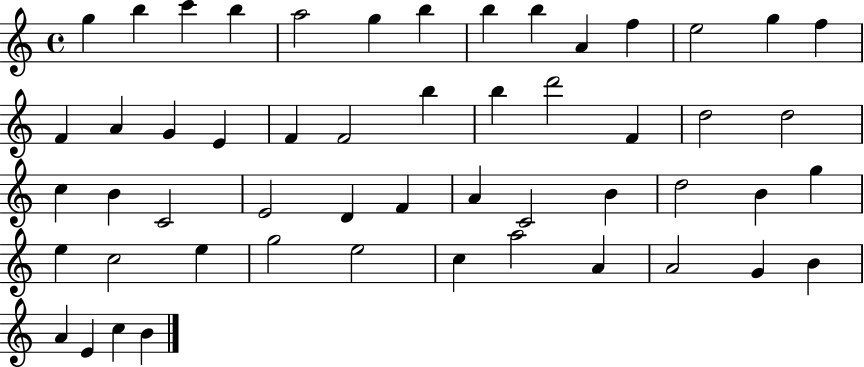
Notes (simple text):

G5/q B5/q C6/q B5/q A5/h G5/q B5/q B5/q B5/q A4/q F5/q E5/h G5/q F5/q F4/q A4/q G4/q E4/q F4/q F4/h B5/q B5/q D6/h F4/q D5/h D5/h C5/q B4/q C4/h E4/h D4/q F4/q A4/q C4/h B4/q D5/h B4/q G5/q E5/q C5/h E5/q G5/h E5/h C5/q A5/h A4/q A4/h G4/q B4/q A4/q E4/q C5/q B4/q